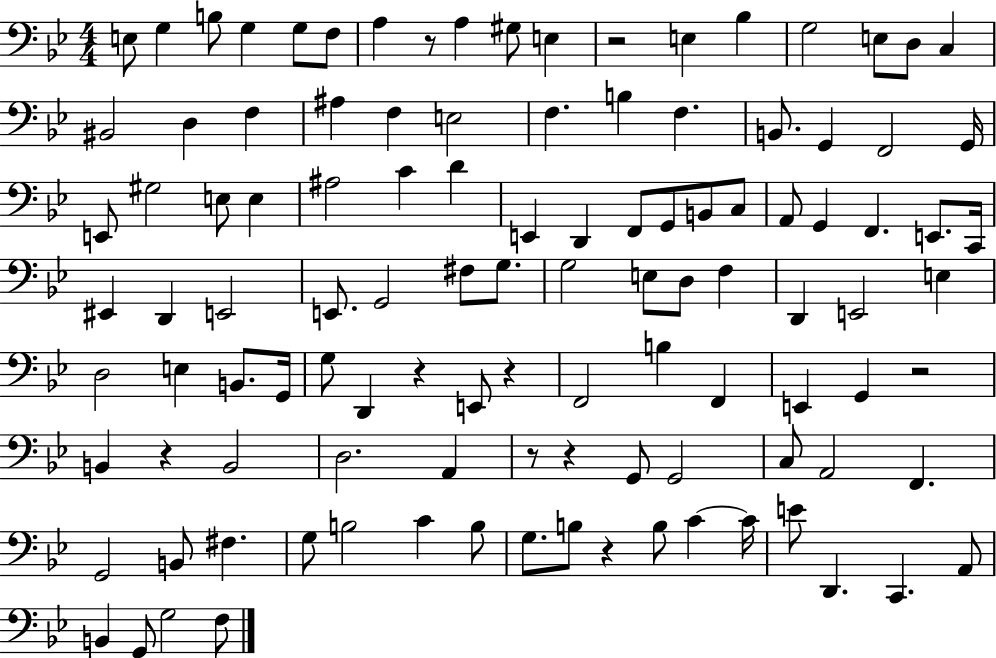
E3/e G3/q B3/e G3/q G3/e F3/e A3/q R/e A3/q G#3/e E3/q R/h E3/q Bb3/q G3/h E3/e D3/e C3/q B#2/h D3/q F3/q A#3/q F3/q E3/h F3/q. B3/q F3/q. B2/e. G2/q F2/h G2/s E2/e G#3/h E3/e E3/q A#3/h C4/q D4/q E2/q D2/q F2/e G2/e B2/e C3/e A2/e G2/q F2/q. E2/e. C2/s E#2/q D2/q E2/h E2/e. G2/h F#3/e G3/e. G3/h E3/e D3/e F3/q D2/q E2/h E3/q D3/h E3/q B2/e. G2/s G3/e D2/q R/q E2/e R/q F2/h B3/q F2/q E2/q G2/q R/h B2/q R/q B2/h D3/h. A2/q R/e R/q G2/e G2/h C3/e A2/h F2/q. G2/h B2/e F#3/q. G3/e B3/h C4/q B3/e G3/e. B3/e R/q B3/e C4/q C4/s E4/e D2/q. C2/q. A2/e B2/q G2/e G3/h F3/e